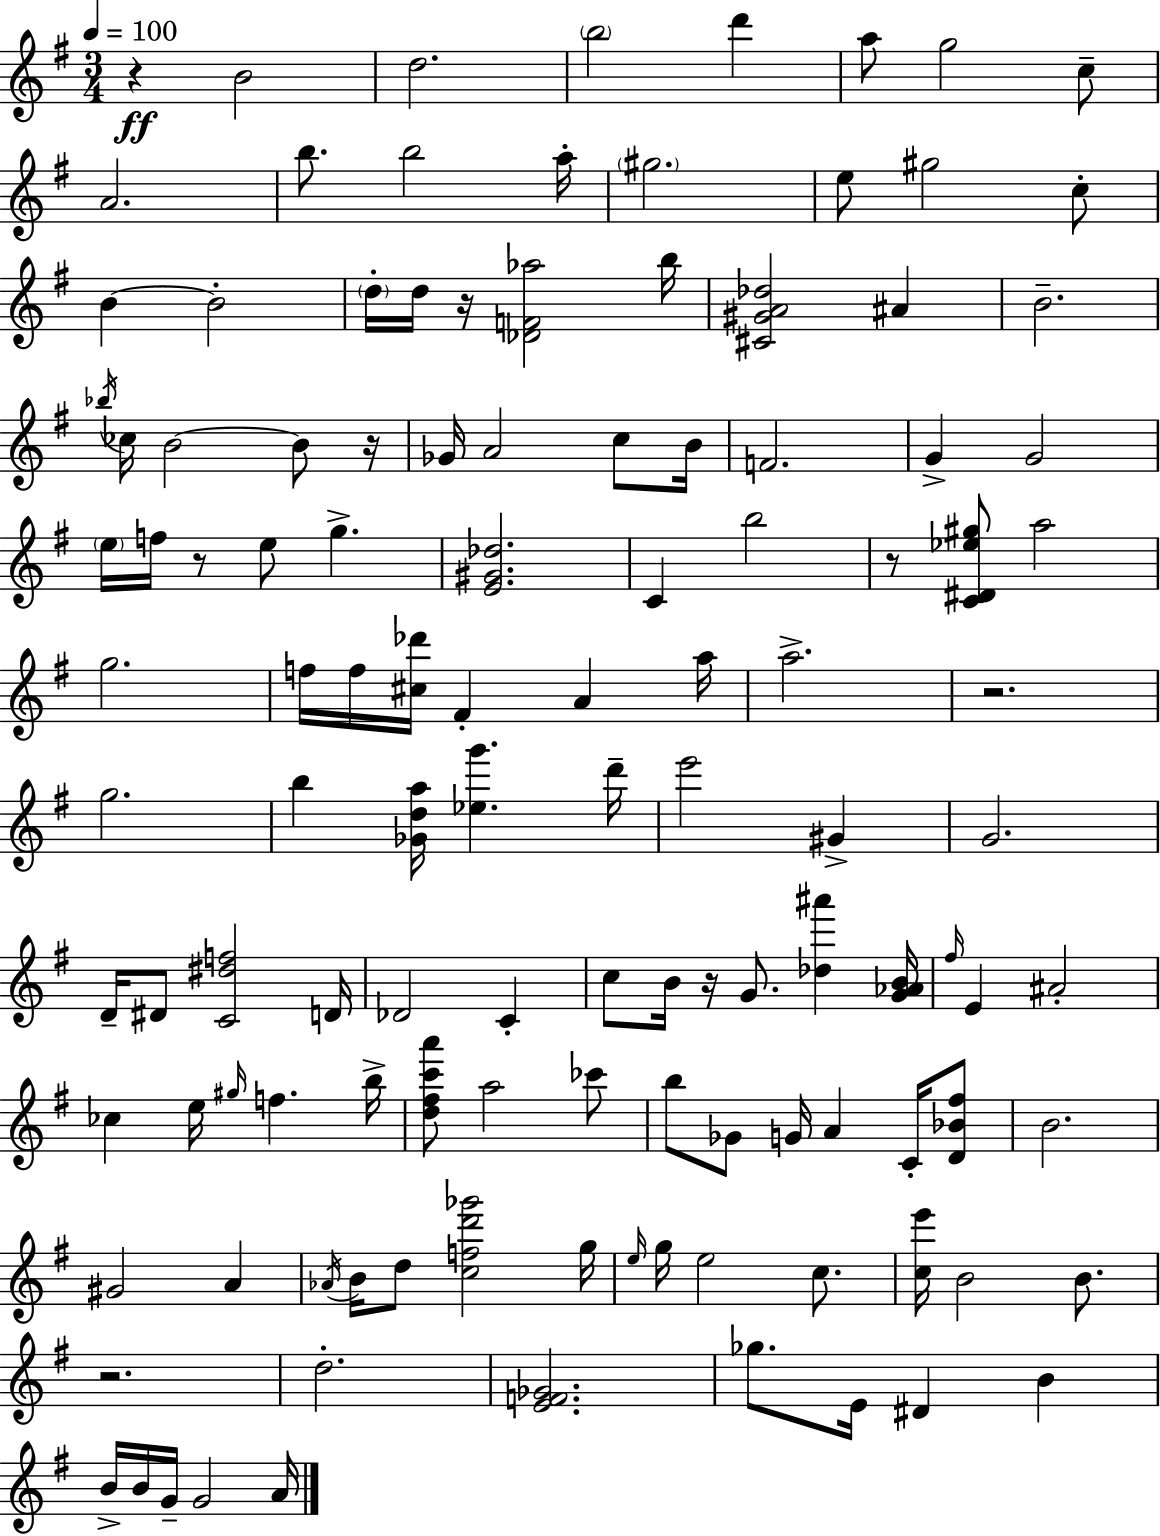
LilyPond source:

{
  \clef treble
  \numericTimeSignature
  \time 3/4
  \key e \minor
  \tempo 4 = 100
  r4\ff b'2 | d''2. | \parenthesize b''2 d'''4 | a''8 g''2 c''8-- | \break a'2. | b''8. b''2 a''16-. | \parenthesize gis''2. | e''8 gis''2 c''8-. | \break b'4~ b'2-. | \parenthesize d''16-. d''16 r16 <des' f' aes''>2 b''16 | <cis' gis' a' des''>2 ais'4 | b'2.-- | \break \acciaccatura { bes''16 } ces''16 b'2~ b'8 r16 | ges'16 a'2 c''8 b'16 | f'2. | g'4-> g'2 | \break \parenthesize e''16 f''16 r8 e''8 g''4.-> | <e' gis' des''>2. | c'4 b''2 | r8 <c' dis' ees'' gis''>8 a''2 | \break g''2. | f''16 f''16 <cis'' des'''>16 fis'4-. a'4 a''16 | a''2.-> | r2. | \break g''2. | b''4 <ges' d'' a''>16 <ees'' g'''>4. d'''16-- | e'''2 gis'4-> | g'2. | \break d'16-- dis'8 <c' dis'' f''>2 d'16 | des'2 c'4-. | c''8 b'16 r16 g'8. <des'' ais'''>4 <g' aes' b'>16 | \grace { fis''16 } e'4 ais'2-. | \break ces''4 e''16 \grace { gis''16 } f''4. b''16-> | <d'' fis'' c''' a'''>8 a''2 ces'''8 | b''8 ges'8 g'16 a'4 c'16-. <d' bes' fis''>8 | b'2. | \break gis'2 a'4 | \acciaccatura { aes'16 } b'16 d''8 <c'' f'' d''' ges'''>2 g''16 | \grace { e''16 } g''16 e''2 c''8. | <c'' e'''>16 b'2 b'8. | \break r2. | d''2.-. | <e' f' ges'>2. | ges''8. e'16 dis'4 b'4 | \break b'16-> b'16 g'16-- g'2 a'16 | \bar "|."
}